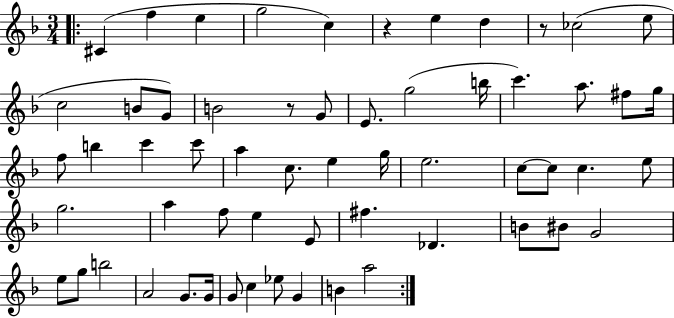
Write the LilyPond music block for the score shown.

{
  \clef treble
  \numericTimeSignature
  \time 3/4
  \key f \major
  \repeat volta 2 { \bar ".|:" cis'4( f''4 e''4 | g''2 c''4) | r4 e''4 d''4 | r8 ces''2( e''8 | \break c''2 b'8 g'8) | b'2 r8 g'8 | e'8. g''2( b''16 | c'''4.) a''8. fis''8 g''16 | \break f''8 b''4 c'''4 c'''8 | a''4 c''8. e''4 g''16 | e''2. | c''8~ c''8 c''4. e''8 | \break g''2. | a''4 f''8 e''4 e'8 | fis''4. des'4. | b'8 bis'8 g'2 | \break e''8 g''8 b''2 | a'2 g'8. g'16 | g'8 c''4 ees''8 g'4 | b'4 a''2 | \break }
}